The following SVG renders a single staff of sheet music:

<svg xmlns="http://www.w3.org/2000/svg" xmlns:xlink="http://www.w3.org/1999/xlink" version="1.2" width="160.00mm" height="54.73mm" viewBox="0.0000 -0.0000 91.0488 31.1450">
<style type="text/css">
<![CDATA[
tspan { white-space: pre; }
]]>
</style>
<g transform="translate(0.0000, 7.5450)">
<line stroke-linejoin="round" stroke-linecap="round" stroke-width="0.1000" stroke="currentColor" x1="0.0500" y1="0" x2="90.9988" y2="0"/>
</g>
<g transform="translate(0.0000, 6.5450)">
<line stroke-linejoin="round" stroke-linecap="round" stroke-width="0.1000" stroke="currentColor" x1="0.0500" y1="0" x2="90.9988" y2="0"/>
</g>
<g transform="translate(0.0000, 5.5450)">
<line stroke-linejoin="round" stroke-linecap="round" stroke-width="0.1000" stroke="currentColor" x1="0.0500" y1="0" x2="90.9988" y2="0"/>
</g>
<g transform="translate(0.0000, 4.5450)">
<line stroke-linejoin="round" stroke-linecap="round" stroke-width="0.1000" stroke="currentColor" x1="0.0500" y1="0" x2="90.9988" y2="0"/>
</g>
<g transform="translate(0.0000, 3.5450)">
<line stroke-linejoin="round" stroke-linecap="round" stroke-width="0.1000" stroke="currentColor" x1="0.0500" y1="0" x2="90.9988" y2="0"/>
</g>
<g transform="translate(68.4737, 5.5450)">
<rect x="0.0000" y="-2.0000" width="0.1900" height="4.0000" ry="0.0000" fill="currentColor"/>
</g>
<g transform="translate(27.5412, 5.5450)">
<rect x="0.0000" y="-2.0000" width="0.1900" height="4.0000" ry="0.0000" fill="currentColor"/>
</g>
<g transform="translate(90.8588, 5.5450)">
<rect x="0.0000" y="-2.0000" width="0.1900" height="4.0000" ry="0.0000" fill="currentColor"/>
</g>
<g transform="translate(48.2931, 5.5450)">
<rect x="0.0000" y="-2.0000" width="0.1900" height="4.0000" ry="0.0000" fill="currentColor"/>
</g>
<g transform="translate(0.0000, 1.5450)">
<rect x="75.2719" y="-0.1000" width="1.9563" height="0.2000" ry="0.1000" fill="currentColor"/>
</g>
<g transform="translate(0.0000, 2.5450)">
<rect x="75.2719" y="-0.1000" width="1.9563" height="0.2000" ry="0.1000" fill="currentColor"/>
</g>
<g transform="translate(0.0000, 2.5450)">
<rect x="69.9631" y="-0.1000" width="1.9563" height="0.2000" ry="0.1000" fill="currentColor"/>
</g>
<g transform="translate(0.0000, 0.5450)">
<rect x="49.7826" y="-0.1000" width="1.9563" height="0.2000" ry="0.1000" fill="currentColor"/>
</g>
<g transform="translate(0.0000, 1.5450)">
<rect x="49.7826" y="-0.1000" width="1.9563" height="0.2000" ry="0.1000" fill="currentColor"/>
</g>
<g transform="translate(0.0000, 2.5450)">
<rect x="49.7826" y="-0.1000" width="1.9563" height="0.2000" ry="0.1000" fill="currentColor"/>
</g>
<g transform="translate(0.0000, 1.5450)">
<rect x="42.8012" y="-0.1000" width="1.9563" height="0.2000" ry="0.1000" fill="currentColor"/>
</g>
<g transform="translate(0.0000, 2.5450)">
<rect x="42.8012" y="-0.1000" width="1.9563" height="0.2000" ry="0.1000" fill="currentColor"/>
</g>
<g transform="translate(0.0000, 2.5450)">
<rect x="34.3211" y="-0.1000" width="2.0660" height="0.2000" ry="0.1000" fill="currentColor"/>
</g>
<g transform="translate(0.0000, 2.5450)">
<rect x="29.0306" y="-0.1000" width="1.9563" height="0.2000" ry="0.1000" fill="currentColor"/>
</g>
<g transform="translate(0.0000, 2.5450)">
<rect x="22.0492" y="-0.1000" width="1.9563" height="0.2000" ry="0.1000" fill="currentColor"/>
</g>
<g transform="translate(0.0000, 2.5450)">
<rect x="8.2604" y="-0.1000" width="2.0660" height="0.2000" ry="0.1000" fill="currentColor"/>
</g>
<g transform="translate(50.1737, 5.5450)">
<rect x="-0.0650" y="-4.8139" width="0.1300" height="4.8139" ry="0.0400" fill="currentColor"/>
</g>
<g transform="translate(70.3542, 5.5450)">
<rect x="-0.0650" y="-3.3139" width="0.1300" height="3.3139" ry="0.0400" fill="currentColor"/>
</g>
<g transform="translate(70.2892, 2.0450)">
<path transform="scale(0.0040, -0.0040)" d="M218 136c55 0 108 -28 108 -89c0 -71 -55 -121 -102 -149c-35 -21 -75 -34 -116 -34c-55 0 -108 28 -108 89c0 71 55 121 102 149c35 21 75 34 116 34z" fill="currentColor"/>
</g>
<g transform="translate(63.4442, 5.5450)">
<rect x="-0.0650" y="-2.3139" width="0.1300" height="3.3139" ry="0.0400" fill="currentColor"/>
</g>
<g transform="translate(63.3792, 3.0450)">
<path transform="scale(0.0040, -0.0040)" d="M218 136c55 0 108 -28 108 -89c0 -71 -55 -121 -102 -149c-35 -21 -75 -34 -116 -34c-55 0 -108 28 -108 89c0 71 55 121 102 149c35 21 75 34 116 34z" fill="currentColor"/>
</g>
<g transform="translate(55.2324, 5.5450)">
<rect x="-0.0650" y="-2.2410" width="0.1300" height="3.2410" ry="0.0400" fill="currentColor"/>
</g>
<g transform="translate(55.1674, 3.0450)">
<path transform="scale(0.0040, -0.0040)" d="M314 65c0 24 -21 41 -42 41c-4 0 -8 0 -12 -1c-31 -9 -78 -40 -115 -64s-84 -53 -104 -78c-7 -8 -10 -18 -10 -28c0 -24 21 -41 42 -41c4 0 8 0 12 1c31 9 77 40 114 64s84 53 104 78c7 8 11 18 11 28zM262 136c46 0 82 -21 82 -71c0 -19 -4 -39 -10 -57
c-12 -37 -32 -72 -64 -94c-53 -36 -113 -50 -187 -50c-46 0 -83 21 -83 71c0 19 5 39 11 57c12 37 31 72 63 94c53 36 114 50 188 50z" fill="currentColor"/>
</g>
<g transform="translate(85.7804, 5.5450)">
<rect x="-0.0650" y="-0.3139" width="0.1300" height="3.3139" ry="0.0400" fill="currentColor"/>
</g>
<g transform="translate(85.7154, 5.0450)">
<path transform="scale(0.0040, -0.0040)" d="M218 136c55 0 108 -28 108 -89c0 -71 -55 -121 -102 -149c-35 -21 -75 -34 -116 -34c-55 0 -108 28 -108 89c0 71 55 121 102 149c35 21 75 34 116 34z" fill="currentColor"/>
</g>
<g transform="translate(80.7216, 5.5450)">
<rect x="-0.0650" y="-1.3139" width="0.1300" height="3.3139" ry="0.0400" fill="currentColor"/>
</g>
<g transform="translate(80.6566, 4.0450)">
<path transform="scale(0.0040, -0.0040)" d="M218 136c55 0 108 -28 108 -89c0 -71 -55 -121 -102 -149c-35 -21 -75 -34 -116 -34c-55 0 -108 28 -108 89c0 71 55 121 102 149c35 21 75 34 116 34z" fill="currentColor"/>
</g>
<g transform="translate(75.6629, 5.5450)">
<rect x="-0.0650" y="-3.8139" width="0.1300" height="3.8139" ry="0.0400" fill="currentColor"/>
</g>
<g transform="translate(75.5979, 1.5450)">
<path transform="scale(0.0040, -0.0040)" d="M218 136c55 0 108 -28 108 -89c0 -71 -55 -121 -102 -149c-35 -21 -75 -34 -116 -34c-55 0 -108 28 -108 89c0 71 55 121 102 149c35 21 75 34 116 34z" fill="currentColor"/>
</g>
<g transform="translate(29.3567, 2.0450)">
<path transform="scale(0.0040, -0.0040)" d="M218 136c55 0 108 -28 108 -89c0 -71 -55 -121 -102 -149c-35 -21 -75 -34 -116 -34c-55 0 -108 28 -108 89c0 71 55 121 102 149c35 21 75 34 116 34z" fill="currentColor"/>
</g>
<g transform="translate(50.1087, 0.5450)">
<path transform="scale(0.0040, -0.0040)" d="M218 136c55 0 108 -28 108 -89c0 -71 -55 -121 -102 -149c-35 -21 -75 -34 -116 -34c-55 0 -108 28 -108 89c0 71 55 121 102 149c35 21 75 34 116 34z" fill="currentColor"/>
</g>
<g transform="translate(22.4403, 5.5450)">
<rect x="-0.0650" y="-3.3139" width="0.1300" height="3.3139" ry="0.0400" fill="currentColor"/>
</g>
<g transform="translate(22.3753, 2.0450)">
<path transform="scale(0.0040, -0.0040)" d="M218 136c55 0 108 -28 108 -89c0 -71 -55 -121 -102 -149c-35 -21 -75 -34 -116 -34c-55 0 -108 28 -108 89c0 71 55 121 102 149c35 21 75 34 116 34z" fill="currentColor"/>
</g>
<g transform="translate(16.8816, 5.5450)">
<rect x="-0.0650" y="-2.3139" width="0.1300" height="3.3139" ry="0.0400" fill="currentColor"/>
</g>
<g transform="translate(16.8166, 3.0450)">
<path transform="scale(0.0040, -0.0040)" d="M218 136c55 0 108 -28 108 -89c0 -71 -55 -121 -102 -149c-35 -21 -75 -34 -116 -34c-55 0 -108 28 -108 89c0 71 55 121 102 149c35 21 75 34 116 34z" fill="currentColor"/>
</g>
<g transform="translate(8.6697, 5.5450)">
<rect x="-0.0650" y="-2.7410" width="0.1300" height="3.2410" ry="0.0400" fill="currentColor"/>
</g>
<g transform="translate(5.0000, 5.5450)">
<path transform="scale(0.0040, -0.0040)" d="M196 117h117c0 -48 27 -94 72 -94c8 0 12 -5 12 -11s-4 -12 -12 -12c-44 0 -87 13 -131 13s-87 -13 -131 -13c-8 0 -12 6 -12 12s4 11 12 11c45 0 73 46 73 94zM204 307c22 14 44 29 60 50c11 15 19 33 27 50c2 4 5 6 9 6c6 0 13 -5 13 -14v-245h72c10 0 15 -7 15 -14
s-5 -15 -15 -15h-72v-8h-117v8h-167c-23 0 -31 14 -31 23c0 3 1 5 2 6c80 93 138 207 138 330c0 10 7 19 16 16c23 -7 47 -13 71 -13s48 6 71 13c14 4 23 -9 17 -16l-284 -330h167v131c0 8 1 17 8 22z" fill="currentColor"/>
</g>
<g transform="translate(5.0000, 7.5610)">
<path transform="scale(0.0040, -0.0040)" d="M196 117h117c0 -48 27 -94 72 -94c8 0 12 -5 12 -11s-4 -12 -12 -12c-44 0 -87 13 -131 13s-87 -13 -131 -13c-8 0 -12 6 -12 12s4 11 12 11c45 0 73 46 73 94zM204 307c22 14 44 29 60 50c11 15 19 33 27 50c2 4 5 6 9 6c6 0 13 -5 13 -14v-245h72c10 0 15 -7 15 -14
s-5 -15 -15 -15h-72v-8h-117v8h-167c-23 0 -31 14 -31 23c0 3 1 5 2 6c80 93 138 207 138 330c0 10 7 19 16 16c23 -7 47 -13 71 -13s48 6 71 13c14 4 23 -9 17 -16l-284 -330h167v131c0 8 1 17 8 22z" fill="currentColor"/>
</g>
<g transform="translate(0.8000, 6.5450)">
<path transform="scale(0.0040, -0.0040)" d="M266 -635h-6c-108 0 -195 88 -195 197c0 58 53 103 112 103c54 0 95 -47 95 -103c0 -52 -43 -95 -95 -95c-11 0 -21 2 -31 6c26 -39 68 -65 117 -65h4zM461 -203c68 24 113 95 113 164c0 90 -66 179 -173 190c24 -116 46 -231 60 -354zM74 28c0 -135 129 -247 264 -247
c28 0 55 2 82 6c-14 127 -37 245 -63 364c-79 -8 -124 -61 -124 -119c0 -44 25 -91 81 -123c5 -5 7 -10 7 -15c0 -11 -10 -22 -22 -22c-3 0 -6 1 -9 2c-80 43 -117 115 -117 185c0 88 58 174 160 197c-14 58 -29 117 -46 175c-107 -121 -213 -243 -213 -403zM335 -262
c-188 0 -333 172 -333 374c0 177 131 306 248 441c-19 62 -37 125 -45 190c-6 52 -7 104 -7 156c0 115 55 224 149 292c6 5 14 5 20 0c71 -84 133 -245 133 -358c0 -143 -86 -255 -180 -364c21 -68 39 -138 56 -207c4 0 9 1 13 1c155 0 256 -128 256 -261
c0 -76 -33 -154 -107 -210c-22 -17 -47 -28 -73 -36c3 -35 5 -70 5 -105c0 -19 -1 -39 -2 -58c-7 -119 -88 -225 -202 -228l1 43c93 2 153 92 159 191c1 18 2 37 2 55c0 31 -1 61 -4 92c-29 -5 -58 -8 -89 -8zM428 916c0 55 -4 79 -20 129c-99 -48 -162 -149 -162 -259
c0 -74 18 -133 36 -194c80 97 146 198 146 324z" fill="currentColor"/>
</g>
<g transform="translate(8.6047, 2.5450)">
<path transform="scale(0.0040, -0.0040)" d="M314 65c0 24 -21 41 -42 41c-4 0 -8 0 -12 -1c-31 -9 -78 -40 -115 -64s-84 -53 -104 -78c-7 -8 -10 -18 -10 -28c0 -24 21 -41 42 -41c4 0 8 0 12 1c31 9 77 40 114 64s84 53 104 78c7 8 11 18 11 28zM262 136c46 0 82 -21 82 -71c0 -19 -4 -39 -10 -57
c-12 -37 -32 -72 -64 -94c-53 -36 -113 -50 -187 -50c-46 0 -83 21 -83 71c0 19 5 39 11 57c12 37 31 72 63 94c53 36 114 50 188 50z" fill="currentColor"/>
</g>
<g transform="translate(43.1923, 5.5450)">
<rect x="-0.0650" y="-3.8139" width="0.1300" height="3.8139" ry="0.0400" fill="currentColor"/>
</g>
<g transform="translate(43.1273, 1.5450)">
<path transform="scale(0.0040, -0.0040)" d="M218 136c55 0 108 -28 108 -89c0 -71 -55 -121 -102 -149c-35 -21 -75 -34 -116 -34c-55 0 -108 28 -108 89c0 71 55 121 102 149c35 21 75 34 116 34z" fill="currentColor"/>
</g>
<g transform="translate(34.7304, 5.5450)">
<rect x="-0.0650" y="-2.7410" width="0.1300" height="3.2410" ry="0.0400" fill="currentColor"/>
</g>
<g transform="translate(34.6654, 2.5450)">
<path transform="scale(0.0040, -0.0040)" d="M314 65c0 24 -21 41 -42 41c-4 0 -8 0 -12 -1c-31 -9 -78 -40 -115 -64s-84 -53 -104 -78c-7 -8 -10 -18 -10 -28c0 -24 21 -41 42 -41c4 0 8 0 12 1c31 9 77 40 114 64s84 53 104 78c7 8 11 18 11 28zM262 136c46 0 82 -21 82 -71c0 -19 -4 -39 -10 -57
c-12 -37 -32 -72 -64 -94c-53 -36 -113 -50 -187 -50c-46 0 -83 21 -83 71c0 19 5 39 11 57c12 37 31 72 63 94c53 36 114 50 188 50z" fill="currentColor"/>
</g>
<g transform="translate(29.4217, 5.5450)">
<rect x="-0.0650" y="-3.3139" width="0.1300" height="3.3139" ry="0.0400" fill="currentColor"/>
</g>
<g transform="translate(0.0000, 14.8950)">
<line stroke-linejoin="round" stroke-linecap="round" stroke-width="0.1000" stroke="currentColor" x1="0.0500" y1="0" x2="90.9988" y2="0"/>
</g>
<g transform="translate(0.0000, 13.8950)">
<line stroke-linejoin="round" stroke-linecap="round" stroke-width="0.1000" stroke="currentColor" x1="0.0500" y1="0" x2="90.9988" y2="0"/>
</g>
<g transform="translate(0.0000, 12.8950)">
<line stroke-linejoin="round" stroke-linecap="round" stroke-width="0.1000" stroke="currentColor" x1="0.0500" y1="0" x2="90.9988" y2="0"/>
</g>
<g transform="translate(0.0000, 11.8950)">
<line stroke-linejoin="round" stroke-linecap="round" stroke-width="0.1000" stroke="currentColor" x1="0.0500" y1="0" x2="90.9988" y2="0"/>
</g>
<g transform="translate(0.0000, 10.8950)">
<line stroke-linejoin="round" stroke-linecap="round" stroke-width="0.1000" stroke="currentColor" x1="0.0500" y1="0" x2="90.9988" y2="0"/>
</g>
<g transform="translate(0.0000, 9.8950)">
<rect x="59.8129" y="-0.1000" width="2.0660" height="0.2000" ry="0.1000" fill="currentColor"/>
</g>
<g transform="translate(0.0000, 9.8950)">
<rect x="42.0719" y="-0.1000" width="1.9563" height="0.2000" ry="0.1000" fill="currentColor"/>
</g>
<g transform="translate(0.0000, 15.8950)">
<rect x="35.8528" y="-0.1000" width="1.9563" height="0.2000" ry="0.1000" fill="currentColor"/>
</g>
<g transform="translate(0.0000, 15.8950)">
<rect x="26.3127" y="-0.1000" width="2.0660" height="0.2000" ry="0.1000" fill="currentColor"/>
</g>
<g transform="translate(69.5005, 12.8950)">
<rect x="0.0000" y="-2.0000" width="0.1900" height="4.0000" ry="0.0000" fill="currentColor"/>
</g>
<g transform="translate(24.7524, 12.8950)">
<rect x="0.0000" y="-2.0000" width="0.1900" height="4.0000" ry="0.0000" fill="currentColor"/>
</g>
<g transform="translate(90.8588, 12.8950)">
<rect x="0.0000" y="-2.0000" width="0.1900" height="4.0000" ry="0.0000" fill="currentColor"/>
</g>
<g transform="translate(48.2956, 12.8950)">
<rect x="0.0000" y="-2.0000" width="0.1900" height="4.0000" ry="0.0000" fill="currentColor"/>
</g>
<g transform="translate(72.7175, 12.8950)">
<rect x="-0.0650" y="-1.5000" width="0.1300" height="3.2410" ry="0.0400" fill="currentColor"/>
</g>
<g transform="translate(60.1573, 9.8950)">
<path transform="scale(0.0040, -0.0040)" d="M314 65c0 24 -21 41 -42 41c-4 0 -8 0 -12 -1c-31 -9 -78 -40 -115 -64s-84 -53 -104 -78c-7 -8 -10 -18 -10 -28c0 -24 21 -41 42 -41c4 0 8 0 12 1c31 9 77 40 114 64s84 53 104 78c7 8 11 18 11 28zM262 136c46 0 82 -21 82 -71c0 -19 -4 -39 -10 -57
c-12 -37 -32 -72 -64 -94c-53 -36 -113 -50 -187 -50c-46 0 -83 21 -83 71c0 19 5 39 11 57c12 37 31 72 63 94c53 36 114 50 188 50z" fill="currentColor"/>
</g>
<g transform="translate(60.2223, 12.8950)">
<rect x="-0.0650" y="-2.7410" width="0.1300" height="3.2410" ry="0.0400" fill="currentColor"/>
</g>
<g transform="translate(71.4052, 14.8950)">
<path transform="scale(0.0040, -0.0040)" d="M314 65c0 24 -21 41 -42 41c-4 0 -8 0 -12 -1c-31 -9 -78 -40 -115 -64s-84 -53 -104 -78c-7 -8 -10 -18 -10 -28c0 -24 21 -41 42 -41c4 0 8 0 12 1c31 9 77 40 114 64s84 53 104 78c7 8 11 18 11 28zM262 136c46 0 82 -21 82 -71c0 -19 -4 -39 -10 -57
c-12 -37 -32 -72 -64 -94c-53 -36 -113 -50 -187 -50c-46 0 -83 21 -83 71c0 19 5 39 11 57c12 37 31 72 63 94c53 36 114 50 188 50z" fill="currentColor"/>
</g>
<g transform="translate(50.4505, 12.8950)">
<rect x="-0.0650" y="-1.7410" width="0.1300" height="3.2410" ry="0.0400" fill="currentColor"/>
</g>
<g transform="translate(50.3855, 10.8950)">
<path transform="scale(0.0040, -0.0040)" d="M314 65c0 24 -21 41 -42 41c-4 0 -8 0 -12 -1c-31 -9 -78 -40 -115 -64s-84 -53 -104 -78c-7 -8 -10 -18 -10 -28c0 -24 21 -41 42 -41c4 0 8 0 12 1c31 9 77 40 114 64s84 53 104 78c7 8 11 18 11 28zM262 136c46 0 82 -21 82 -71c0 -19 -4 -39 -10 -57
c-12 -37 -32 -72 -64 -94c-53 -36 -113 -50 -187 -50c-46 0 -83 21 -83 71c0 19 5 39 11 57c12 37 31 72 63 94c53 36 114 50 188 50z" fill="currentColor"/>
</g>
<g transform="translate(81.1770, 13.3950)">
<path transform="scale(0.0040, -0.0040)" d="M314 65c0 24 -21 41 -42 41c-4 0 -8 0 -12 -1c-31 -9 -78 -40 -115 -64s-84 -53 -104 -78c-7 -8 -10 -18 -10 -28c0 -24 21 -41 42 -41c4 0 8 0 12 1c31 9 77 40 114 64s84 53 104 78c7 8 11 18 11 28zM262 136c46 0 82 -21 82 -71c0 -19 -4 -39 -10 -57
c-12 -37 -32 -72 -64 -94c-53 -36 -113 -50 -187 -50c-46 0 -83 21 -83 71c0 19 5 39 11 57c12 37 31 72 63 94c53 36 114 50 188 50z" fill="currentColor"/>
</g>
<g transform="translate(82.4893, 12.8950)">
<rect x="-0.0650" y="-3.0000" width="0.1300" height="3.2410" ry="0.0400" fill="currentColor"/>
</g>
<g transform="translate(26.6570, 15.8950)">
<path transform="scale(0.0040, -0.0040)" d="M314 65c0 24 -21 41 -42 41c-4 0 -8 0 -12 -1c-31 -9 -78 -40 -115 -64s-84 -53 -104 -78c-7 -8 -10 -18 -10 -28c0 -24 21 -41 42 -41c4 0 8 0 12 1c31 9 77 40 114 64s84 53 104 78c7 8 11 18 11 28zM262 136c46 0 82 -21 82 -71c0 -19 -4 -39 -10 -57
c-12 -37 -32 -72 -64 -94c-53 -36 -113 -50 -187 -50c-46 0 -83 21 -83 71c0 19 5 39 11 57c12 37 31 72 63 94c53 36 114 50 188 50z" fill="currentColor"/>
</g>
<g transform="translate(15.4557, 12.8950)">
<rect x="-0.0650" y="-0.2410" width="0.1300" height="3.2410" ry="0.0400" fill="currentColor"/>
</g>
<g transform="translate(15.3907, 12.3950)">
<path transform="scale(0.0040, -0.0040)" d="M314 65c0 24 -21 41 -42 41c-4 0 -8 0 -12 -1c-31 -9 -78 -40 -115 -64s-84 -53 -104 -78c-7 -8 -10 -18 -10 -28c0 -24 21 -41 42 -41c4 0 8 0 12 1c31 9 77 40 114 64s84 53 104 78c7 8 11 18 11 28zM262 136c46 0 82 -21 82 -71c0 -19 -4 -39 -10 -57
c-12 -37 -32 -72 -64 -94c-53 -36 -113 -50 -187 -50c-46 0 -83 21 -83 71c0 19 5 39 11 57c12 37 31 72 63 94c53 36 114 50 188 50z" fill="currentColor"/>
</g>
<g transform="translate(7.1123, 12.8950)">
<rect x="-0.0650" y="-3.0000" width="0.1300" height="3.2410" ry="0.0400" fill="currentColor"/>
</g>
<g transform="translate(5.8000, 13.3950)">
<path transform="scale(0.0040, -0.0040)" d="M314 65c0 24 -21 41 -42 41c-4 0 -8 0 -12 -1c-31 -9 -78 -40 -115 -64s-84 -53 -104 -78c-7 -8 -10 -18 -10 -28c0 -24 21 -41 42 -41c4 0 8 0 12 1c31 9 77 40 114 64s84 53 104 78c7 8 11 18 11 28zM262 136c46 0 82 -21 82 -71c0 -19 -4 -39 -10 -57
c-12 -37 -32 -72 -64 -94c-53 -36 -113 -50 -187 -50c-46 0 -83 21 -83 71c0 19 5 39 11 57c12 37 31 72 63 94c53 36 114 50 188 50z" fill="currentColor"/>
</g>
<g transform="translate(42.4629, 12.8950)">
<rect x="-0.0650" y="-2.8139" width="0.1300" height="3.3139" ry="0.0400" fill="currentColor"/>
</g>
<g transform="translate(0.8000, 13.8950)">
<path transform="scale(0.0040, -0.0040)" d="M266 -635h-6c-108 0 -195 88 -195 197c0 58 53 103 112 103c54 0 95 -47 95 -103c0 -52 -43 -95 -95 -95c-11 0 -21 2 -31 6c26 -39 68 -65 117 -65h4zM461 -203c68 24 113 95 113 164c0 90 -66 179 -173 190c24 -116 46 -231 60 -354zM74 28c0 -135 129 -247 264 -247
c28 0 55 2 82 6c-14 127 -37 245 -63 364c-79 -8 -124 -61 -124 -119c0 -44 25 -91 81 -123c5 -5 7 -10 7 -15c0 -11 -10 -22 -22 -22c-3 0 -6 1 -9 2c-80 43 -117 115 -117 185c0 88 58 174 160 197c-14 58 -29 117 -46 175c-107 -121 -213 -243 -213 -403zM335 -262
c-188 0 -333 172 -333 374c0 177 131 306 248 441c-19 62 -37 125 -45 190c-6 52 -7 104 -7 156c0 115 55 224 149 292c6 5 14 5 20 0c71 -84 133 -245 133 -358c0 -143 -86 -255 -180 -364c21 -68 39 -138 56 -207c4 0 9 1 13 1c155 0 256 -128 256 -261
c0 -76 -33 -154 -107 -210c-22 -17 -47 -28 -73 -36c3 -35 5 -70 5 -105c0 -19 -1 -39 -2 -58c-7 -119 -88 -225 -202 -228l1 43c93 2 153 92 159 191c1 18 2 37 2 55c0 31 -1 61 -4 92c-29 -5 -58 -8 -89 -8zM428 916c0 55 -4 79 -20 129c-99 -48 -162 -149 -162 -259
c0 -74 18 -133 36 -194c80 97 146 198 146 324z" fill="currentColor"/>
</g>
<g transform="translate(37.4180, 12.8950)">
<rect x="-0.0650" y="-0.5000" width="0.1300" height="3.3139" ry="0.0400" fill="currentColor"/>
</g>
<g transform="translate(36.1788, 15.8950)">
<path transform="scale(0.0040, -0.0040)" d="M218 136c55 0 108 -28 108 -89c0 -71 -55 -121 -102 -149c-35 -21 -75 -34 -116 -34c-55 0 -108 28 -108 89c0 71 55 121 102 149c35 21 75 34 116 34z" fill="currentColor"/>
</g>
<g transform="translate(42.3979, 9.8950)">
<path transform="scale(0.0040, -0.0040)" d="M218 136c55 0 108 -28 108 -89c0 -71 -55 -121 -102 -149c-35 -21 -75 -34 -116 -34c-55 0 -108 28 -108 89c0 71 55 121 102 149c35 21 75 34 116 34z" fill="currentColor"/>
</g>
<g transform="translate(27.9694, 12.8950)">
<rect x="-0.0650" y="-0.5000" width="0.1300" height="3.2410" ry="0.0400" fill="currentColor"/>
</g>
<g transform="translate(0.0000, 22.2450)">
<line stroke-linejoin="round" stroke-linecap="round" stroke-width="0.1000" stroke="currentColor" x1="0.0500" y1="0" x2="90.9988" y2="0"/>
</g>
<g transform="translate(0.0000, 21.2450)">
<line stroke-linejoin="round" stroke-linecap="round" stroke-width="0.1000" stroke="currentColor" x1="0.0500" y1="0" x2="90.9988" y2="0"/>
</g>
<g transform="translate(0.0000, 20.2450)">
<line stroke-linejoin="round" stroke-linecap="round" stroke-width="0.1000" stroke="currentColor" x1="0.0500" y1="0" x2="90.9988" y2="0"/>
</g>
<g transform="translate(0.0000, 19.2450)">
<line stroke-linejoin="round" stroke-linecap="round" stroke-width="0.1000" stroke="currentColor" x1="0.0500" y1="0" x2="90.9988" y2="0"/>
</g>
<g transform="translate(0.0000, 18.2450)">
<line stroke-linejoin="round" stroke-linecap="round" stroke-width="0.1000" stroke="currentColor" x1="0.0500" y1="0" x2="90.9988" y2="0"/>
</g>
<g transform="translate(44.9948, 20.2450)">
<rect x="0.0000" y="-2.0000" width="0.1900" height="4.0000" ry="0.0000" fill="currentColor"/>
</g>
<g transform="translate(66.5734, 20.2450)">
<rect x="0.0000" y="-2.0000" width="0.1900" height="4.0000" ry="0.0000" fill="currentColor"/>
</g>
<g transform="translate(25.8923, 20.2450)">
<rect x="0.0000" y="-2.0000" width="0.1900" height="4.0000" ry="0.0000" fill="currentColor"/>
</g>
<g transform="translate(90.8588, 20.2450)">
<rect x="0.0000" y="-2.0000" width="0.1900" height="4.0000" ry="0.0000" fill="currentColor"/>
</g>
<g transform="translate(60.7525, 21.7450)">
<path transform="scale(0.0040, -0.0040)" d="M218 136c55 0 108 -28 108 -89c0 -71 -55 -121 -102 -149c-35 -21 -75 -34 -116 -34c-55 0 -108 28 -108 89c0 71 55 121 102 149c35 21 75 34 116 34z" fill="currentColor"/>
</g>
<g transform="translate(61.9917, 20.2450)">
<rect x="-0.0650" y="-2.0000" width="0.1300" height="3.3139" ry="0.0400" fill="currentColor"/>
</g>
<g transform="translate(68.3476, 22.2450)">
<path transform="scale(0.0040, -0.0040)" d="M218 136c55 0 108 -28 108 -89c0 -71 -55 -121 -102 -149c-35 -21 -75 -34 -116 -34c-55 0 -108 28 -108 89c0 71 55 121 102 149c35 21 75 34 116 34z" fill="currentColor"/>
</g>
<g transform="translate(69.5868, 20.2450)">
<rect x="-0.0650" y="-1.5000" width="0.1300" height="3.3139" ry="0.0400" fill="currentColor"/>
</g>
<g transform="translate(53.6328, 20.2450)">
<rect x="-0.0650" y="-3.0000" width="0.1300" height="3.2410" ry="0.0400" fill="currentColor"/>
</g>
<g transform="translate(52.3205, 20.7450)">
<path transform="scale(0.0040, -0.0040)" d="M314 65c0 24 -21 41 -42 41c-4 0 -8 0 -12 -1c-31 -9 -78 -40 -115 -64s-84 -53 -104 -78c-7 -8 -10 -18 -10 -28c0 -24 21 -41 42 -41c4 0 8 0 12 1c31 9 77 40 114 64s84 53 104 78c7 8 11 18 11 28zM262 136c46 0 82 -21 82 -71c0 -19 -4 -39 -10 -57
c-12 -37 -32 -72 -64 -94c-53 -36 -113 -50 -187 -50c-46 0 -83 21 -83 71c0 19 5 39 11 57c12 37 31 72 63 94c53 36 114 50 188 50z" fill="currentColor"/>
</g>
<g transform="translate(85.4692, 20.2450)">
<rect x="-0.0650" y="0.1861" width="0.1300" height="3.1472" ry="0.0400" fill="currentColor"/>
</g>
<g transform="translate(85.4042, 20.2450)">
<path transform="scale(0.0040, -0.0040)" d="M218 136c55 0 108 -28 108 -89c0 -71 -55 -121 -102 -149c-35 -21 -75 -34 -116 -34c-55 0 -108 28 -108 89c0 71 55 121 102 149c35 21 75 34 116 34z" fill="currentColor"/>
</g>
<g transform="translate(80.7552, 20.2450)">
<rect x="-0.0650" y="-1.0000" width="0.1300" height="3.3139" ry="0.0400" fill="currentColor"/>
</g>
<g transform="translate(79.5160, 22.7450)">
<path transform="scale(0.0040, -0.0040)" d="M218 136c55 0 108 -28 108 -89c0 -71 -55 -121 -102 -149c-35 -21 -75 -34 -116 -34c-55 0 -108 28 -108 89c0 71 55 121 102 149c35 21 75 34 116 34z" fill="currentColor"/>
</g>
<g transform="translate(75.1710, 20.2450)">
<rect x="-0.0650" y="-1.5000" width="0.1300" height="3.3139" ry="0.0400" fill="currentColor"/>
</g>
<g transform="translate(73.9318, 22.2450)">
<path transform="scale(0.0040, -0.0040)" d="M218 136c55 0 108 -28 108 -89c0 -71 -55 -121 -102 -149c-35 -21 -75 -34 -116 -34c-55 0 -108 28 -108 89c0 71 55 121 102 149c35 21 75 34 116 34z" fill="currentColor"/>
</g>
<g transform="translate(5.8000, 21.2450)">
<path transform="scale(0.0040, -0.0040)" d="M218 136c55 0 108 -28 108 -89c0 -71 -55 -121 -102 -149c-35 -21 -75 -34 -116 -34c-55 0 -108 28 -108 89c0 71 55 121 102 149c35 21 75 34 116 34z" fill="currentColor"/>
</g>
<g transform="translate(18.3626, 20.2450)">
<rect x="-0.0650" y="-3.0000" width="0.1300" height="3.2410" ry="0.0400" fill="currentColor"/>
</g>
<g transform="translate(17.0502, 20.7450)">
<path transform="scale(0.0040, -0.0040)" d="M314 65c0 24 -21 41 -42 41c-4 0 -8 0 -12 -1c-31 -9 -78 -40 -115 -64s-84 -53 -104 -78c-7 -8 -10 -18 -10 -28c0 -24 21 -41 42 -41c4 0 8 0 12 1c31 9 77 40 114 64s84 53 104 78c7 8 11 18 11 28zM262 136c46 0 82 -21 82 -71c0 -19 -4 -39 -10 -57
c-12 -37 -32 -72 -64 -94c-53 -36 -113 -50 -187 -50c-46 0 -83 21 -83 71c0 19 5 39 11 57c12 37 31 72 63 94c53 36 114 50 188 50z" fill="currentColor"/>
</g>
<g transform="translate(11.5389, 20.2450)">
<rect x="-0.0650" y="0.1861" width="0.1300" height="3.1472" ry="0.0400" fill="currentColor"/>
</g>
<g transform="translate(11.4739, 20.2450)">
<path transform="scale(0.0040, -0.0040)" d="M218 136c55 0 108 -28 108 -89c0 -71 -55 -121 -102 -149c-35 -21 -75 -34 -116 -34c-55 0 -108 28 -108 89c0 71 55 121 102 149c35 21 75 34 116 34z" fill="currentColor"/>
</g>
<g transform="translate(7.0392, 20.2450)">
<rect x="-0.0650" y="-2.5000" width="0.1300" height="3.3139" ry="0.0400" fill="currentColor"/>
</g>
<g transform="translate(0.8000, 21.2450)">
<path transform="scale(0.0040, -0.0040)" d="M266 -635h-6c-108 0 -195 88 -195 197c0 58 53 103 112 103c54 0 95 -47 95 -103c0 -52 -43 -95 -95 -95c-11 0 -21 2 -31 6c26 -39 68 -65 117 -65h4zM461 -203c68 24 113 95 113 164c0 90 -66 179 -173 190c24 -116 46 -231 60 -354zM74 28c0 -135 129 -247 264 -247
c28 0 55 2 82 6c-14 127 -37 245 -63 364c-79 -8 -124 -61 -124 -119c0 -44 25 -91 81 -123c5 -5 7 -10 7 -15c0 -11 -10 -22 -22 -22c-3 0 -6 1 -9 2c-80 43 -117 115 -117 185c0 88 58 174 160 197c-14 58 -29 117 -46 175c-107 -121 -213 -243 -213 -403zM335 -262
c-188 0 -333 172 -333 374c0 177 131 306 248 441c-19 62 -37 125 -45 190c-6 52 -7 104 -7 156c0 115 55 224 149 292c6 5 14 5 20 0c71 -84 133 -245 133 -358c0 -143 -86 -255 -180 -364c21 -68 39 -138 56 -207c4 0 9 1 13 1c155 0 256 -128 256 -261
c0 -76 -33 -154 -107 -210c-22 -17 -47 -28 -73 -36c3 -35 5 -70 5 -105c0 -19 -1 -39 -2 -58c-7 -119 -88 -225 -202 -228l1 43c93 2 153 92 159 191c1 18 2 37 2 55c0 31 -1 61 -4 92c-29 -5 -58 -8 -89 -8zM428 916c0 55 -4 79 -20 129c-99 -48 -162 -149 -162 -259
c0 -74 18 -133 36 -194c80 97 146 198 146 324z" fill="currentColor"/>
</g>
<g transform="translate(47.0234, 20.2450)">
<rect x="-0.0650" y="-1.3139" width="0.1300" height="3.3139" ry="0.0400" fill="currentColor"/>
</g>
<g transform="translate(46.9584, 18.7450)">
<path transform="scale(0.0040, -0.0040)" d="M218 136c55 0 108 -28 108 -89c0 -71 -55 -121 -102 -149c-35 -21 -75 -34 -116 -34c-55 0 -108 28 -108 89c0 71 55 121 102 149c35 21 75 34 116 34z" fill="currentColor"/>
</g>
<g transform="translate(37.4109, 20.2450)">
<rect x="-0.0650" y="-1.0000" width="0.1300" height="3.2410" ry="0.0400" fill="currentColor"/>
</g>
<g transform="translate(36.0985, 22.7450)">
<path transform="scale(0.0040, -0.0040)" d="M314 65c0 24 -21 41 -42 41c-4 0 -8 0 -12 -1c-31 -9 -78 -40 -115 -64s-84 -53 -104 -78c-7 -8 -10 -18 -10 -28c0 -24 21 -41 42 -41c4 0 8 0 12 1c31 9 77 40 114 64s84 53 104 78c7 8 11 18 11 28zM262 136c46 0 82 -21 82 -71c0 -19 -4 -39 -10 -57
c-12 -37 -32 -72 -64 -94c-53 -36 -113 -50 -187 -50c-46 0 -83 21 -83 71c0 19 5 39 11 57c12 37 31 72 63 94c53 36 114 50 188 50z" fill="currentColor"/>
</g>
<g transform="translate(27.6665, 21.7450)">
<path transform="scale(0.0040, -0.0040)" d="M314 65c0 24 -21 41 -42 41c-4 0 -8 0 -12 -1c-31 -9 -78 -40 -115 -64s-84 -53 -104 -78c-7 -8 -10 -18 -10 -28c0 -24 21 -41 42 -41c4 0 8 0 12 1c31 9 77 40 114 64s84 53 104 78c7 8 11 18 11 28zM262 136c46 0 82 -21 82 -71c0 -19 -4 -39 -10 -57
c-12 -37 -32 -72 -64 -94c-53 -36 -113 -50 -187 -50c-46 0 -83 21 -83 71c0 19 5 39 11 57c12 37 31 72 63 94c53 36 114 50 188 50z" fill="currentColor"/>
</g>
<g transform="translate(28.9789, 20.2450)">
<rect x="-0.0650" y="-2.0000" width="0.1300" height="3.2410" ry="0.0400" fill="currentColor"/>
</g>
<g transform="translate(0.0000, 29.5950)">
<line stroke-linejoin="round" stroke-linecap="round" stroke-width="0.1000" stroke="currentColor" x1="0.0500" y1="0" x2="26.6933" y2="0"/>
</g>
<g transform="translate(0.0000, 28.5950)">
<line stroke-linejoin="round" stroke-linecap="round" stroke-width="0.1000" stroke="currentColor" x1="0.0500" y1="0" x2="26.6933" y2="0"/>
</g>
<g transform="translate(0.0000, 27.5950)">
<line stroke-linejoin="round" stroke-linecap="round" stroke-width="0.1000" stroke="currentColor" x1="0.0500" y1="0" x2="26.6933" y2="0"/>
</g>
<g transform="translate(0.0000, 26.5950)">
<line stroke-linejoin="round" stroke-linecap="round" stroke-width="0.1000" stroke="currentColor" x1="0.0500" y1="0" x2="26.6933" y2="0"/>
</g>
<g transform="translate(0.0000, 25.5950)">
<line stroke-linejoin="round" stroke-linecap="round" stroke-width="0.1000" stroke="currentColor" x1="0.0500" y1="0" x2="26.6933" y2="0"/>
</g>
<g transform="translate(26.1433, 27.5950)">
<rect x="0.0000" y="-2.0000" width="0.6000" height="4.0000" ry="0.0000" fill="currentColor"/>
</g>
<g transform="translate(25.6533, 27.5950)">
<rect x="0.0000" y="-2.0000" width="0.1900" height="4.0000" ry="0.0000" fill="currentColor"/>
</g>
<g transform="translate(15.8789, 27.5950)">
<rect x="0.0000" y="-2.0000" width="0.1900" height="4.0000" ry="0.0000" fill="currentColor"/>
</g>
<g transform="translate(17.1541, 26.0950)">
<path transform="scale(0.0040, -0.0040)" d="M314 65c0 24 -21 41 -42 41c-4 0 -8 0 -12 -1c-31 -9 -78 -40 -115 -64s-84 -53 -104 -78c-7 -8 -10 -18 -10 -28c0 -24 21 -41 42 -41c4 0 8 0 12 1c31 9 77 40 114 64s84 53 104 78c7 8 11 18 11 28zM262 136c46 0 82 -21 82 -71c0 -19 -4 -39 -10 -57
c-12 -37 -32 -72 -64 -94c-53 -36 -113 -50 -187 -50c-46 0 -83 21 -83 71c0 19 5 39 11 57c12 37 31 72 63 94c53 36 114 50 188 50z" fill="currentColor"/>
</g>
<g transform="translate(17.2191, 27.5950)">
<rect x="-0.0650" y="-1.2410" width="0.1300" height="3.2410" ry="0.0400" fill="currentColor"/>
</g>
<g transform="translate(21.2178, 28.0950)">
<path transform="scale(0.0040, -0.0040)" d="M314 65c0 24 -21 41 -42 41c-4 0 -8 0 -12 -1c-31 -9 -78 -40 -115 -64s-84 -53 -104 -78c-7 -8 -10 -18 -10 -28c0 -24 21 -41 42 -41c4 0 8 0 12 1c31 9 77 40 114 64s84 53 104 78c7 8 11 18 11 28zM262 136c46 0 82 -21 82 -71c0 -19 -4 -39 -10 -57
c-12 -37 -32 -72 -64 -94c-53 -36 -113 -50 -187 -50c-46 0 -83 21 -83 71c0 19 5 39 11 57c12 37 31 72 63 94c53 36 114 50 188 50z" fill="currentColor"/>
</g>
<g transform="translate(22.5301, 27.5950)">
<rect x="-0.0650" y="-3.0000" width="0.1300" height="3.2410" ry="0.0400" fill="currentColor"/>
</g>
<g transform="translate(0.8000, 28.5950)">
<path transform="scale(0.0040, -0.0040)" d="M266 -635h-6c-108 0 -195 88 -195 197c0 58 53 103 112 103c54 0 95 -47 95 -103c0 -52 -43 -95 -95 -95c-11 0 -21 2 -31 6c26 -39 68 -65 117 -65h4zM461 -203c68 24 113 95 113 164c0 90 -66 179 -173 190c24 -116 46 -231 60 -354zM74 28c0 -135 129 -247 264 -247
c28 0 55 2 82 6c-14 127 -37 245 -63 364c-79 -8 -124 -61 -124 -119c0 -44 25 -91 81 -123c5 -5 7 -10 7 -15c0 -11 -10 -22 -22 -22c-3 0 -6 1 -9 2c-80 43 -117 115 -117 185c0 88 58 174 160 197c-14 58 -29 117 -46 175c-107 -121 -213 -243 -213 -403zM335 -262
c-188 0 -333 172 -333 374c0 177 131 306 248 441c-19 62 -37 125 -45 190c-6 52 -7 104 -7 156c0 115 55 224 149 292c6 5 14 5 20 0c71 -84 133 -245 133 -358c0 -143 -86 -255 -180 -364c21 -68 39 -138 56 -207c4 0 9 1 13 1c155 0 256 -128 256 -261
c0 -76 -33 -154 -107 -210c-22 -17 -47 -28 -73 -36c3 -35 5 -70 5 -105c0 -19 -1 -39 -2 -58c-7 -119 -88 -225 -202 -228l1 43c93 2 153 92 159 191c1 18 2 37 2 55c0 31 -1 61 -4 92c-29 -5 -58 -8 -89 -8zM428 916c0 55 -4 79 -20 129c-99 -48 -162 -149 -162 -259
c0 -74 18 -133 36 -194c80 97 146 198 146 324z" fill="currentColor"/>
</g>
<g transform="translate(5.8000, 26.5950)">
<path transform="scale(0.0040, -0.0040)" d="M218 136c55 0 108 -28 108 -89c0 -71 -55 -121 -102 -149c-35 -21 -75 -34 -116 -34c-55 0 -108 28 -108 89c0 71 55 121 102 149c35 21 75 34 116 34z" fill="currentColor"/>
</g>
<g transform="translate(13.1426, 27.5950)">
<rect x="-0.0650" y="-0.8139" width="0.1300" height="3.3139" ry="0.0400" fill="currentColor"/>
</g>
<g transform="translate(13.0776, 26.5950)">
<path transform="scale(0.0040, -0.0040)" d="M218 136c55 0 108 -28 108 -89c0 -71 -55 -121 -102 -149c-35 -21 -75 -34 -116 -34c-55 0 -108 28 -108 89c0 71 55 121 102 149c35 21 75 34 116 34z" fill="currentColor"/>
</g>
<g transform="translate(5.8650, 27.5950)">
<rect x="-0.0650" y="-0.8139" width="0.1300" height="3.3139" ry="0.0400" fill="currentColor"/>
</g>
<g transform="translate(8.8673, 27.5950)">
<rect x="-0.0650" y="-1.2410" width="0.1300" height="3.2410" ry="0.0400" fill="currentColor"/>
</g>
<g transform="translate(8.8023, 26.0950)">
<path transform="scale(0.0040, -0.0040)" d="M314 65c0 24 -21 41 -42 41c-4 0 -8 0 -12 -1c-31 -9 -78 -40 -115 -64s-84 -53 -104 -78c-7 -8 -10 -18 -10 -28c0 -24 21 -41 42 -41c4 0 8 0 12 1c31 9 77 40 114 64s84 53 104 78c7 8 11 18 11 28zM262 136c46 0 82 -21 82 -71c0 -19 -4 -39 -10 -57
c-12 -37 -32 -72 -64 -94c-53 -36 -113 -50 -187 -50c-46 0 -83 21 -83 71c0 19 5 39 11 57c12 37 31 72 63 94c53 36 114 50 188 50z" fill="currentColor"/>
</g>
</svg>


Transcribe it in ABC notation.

X:1
T:
M:4/4
L:1/8
K:C
a4 g2 b2 | b2 a4 c'2 | e'2 g4 g2 | b2 c'2 e2 c2 |
A4 c4 | C4 C2 a2 | f4 a4 | E4 A4 |
G2 B2 A4 | F4 D4 | e2 A4 F2 | E2 E2 D2 B2 |
d2 e4 d2 | e4 A4 |]